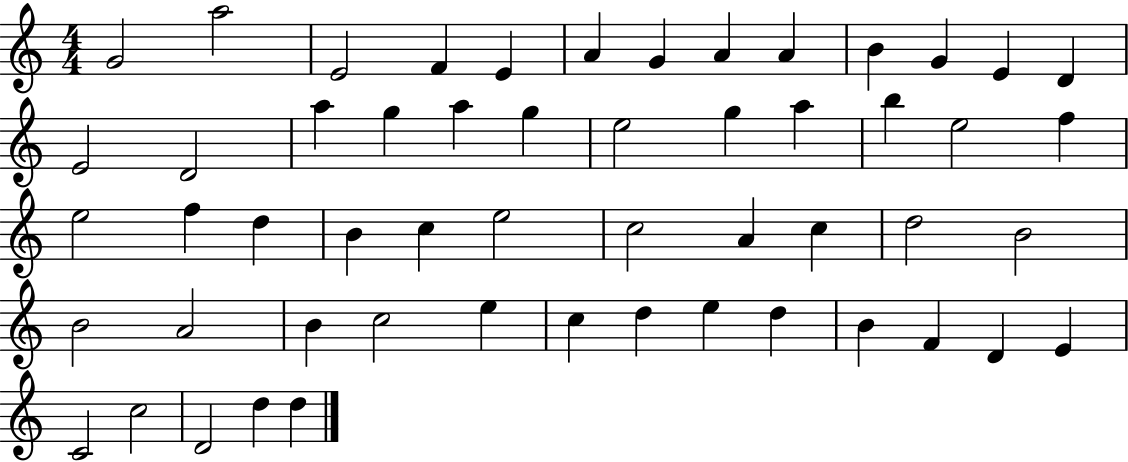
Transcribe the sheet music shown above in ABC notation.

X:1
T:
M:4/4
L:1/8
K:C
G4 a4 | E4 F2 E2 | A2 G2 A2 A2 | B2 G2 E2 D2 |
E4 D4 | a2 g2 a2 g2 | e4 g2 a2 | b2 e4 f2 |
e4 f2 d2 | B2 c2 e4 | c4 A2 c2 | d4 B4 |
B4 A4 | B2 c4 e2 | c2 d2 e2 d2 | B2 F2 D2 E2 |
C4 c4 | D4 d2 d2 |]